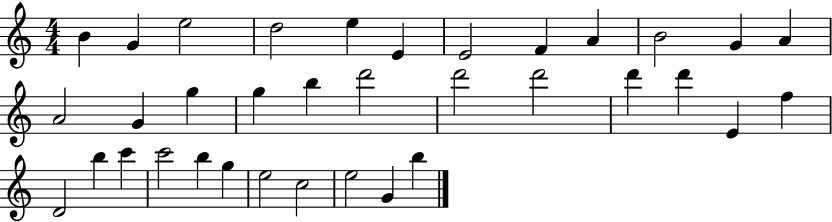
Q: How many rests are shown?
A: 0